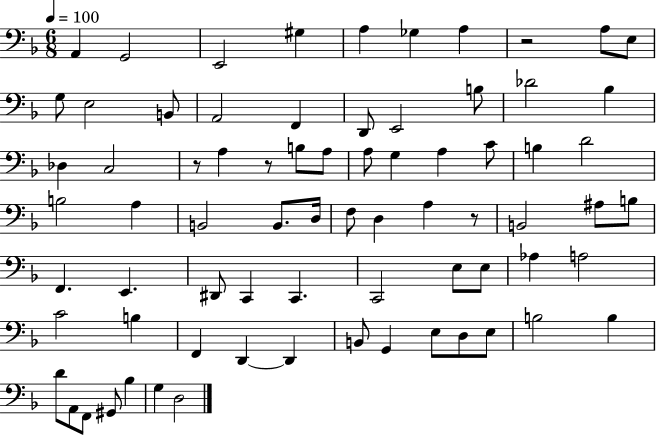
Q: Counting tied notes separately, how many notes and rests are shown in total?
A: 74